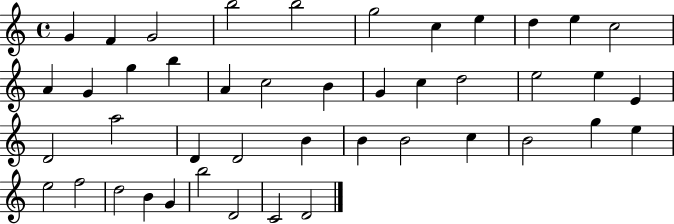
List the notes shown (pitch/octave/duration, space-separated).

G4/q F4/q G4/h B5/h B5/h G5/h C5/q E5/q D5/q E5/q C5/h A4/q G4/q G5/q B5/q A4/q C5/h B4/q G4/q C5/q D5/h E5/h E5/q E4/q D4/h A5/h D4/q D4/h B4/q B4/q B4/h C5/q B4/h G5/q E5/q E5/h F5/h D5/h B4/q G4/q B5/h D4/h C4/h D4/h